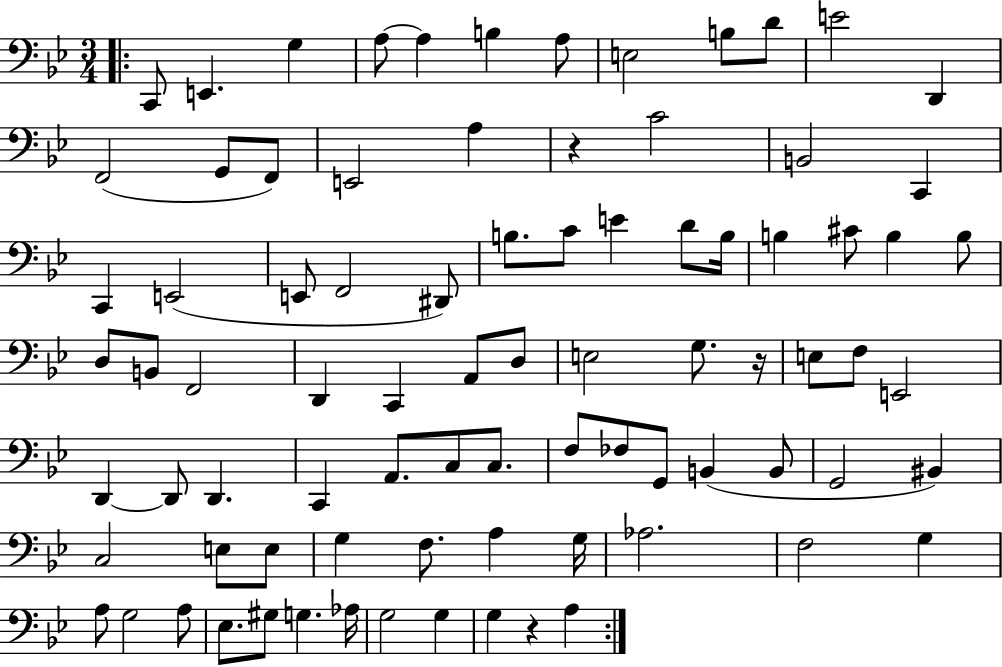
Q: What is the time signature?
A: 3/4